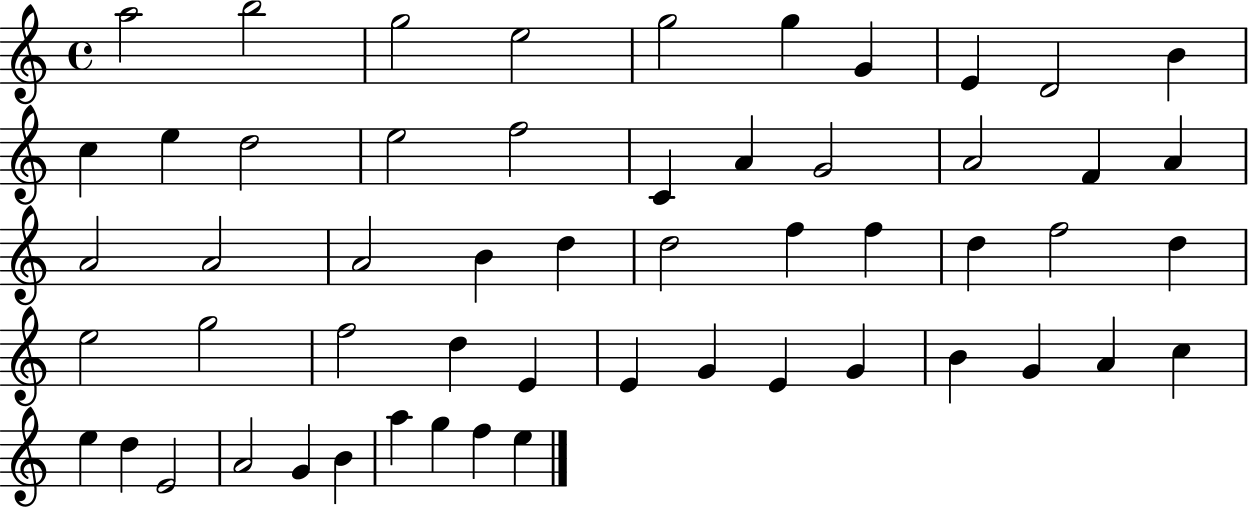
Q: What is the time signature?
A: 4/4